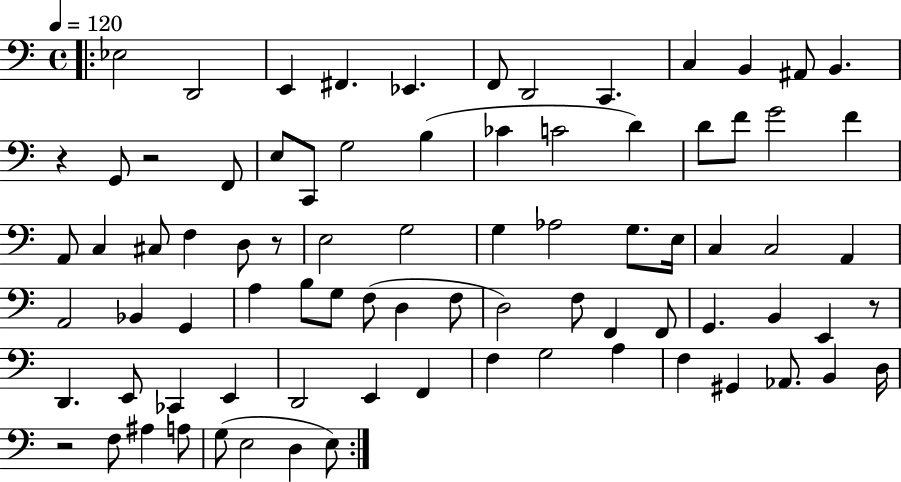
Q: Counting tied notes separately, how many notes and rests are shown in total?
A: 82